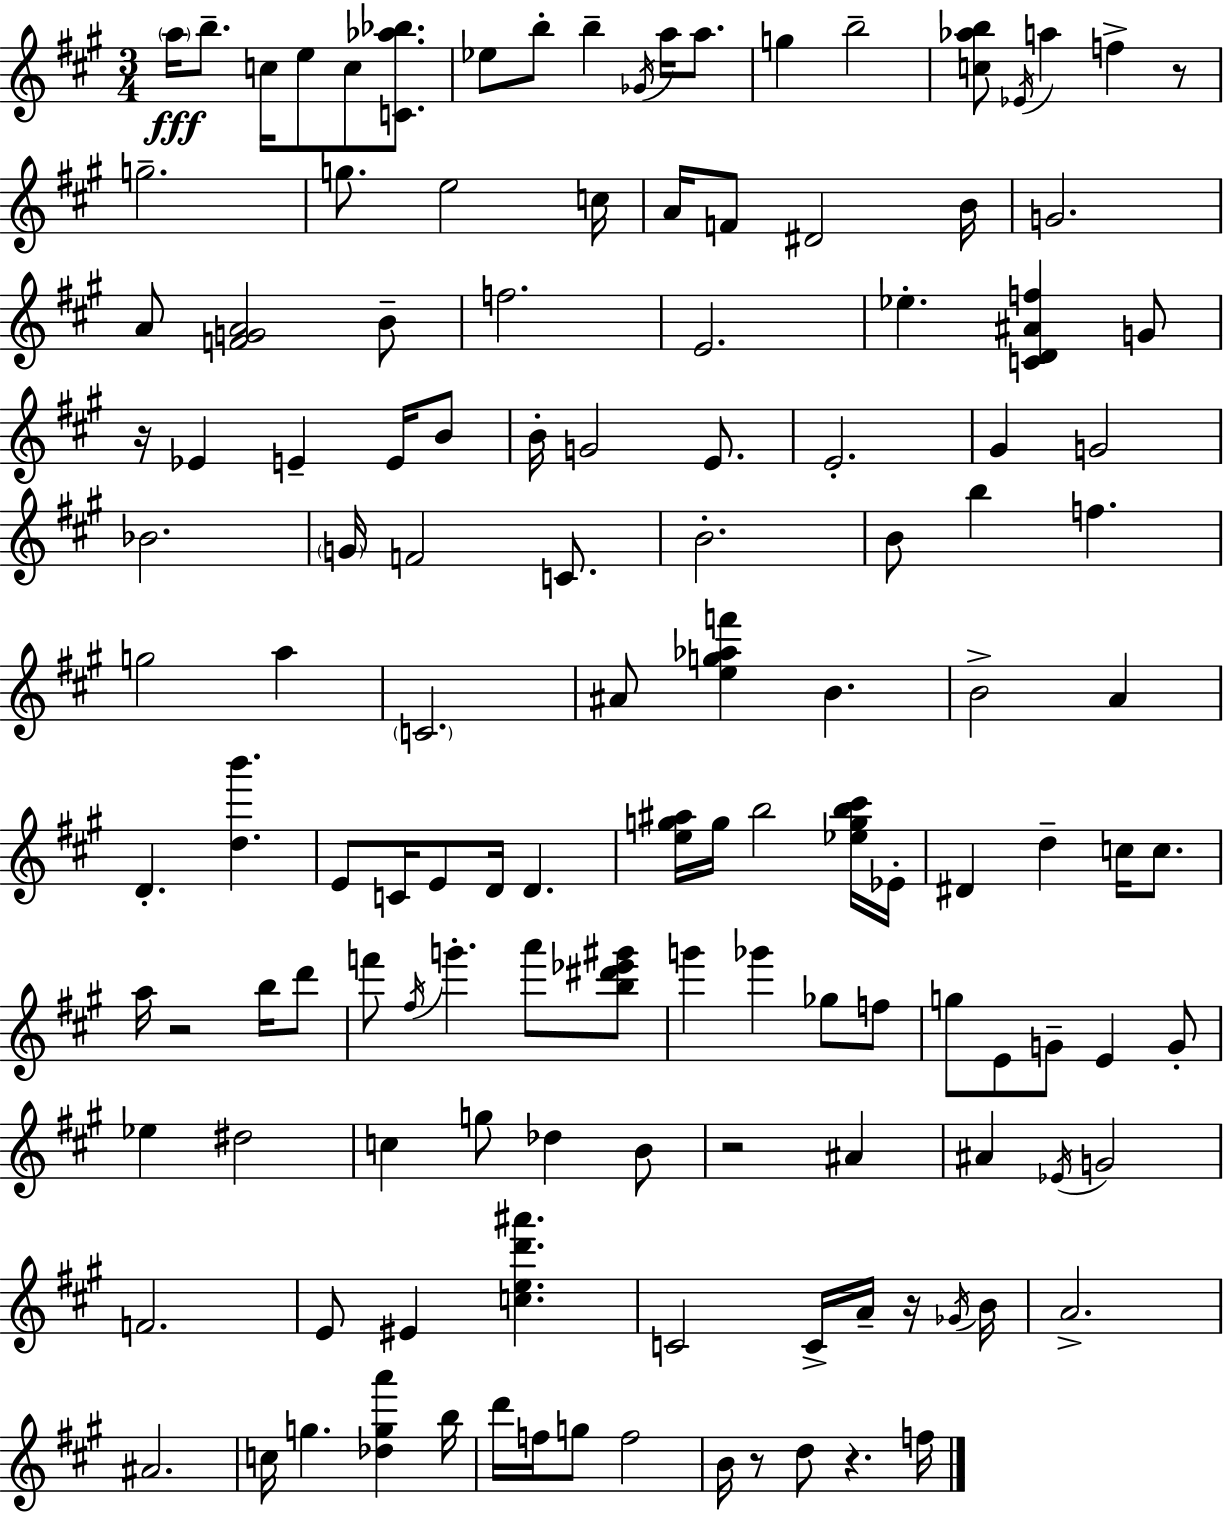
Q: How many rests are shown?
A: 7